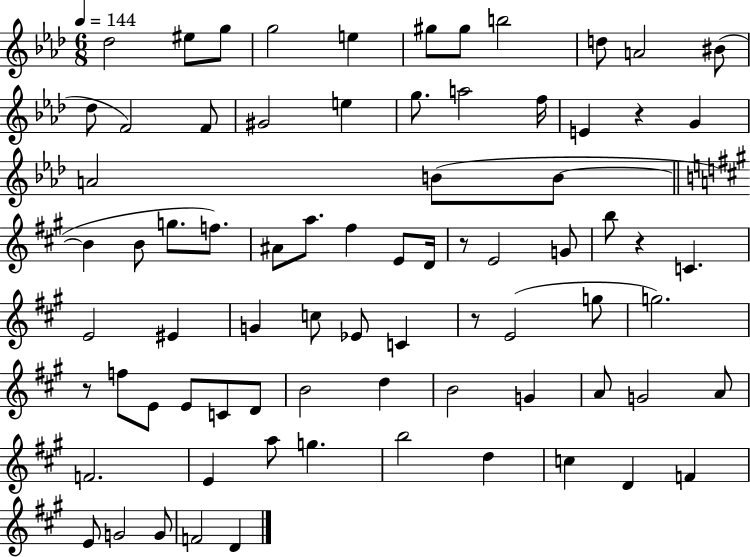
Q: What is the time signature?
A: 6/8